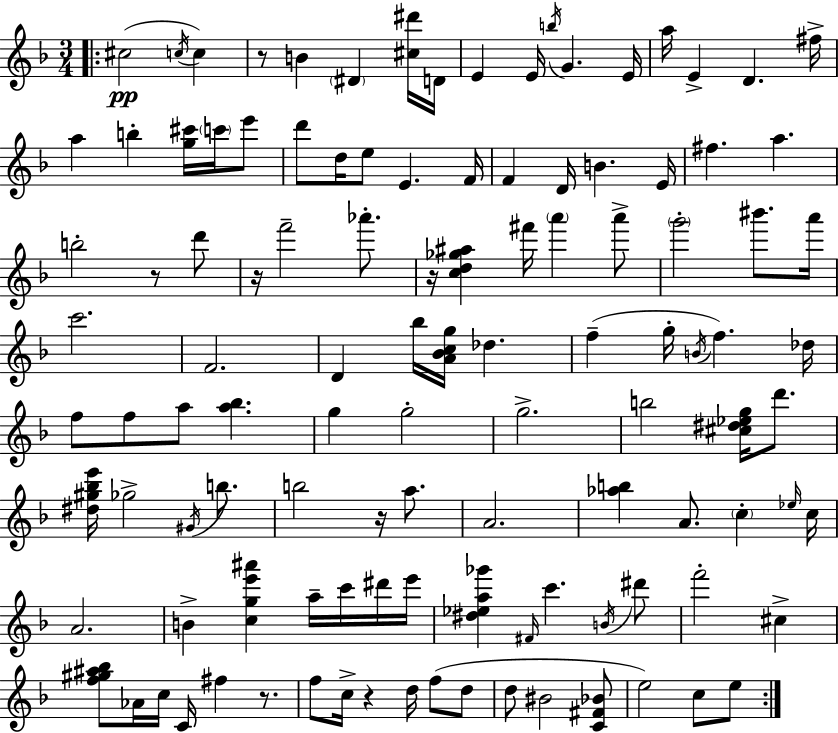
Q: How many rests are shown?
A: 7